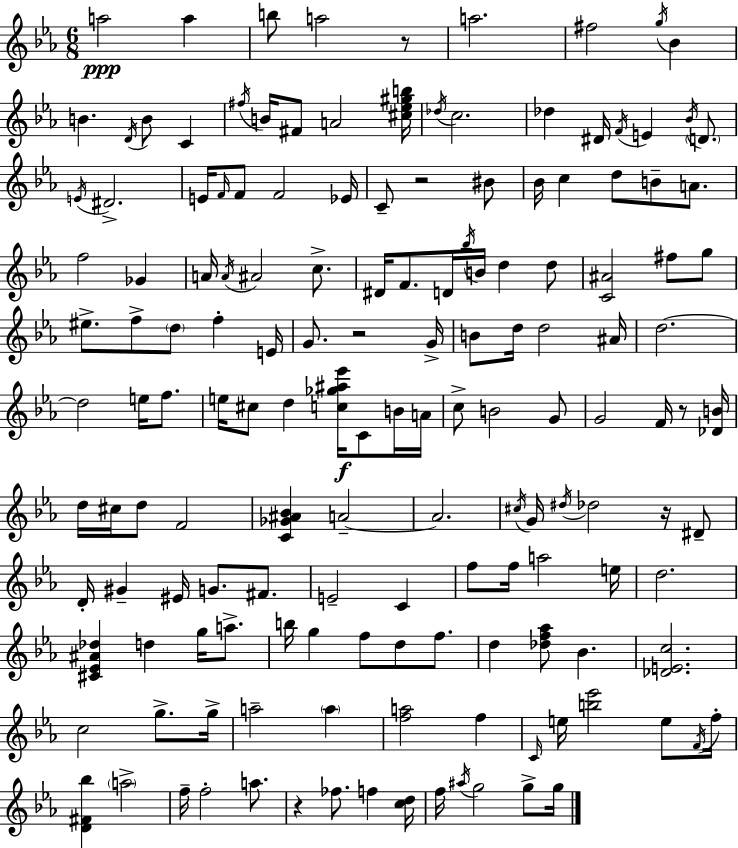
{
  \clef treble
  \numericTimeSignature
  \time 6/8
  \key ees \major
  a''2\ppp a''4 | b''8 a''2 r8 | a''2. | fis''2 \acciaccatura { g''16 } bes'4 | \break b'4. \acciaccatura { d'16 } b'8 c'4 | \acciaccatura { fis''16 } b'16 fis'8 a'2 <cis'' ees'' gis'' b''>16 | \acciaccatura { des''16 } c''2. | des''4 dis'16 \acciaccatura { f'16 } e'4 \acciaccatura { bes'16 } \parenthesize d'8. | \break \acciaccatura { e'16 } dis'2.-> | e'16 \grace { f'16 } f'8 f'2 ees'16 | c'8-- r2 bis'8 | bes'16 c''4 d''8 b'8-- a'8. | \break f''2 ges'4 | a'16 \acciaccatura { a'16 } ais'2 c''8.-> | dis'16 f'8. d'16 \acciaccatura { bes''16 } b'16 d''4 d''8 | <c' ais'>2 fis''8 g''8 | \break eis''8.-> f''8-> \parenthesize d''8 f''4-. e'16 | g'8. r2 g'16-> | b'8 d''16 d''2 ais'16 | d''2.~ | \break d''2 e''16 f''8. | e''16 cis''8 d''4 <c'' ges'' ais'' ees'''>16\f c'8 b'16 a'16 | c''8-> b'2 g'8 | g'2 f'16 r8 <des' b'>16 | \break d''16 cis''16 d''8 f'2 | <c' ges' ais' bes'>4 a'2--~ | a'2. | \acciaccatura { cis''16 } g'16 \acciaccatura { dis''16 } des''2 r16 dis'8-- | \break d'16-. gis'4-- eis'16 g'8. fis'8. | e'2-- c'4 | f''8 f''16 a''2 e''16 | d''2. | \break <cis' ees' ais' des''>4 d''4 g''16 a''8.-> | b''16 g''4 f''8 d''8 f''8. | d''4 <des'' f'' aes''>8 bes'4. | <des' e' c''>2. | \break c''2 g''8.-> g''16-> | a''2-- \parenthesize a''4 | <f'' a''>2 f''4 | \grace { c'16 } e''16 <b'' ees'''>2 e''8 \acciaccatura { f'16 } f''16-. | \break <d' fis' bes''>4 \parenthesize a''2-> | f''16-- f''2-. a''8. | r4 fes''8. f''4 <c'' d''>16 | f''16 \acciaccatura { ais''16 } g''2 g''8-> g''16 | \break \bar "|."
}